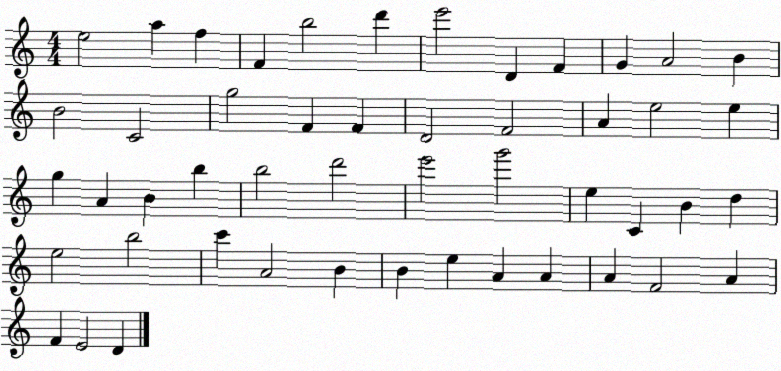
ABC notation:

X:1
T:
M:4/4
L:1/8
K:C
e4 a2 f2 | F2 b4 d'2 | e'4 D2 F2 | G2 A4 B2 |
B4 C4 | g4 F2 F2 | D4 F4 | A2 e4 e2 |
g2 A2 B2 b2 | b4 d'4 | e'4 g'4 | e2 C2 B2 d2 |
e4 b4 | c'2 A4 B2 | B2 e2 A2 A2 | A2 F4 A2 |
F2 E4 D2 |]